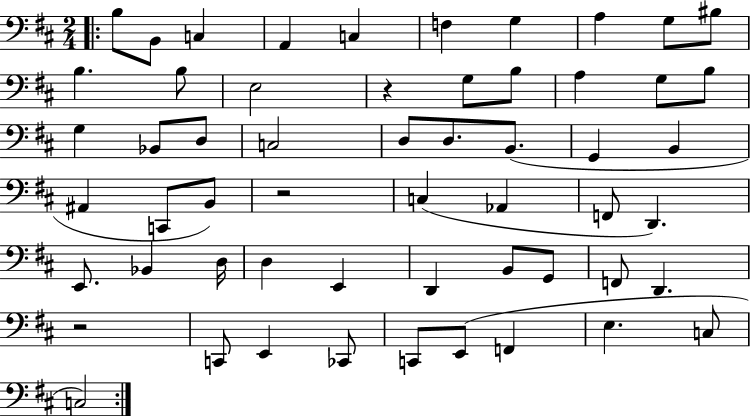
X:1
T:
M:2/4
L:1/8
K:D clef=bass
|: B, B,, =C,2 | A,,2 =C,2 | =F,2 G,2 | A,2 G, ^B, |
B,3 B, | E,4 | z2 G, B, | A,2 G, B, |
G,2 _B,, D, | =C,4 | D, D,3/2 (B,,3/2 | G,,2 B,,2 |
^A,,2 =C,, B,,) | z4 | (=C,2 _A,,2 | =F,, D,,3) |
E,,3/2 _B,,2 D,/2 | D,2 E,,2 | D,,2 B,, G,, | =F,, D,,3 |
z4 | =C,, E,,2 _C,, | =C,, (E,, =F,,2 | E,3 =C, |
=C,4) :|